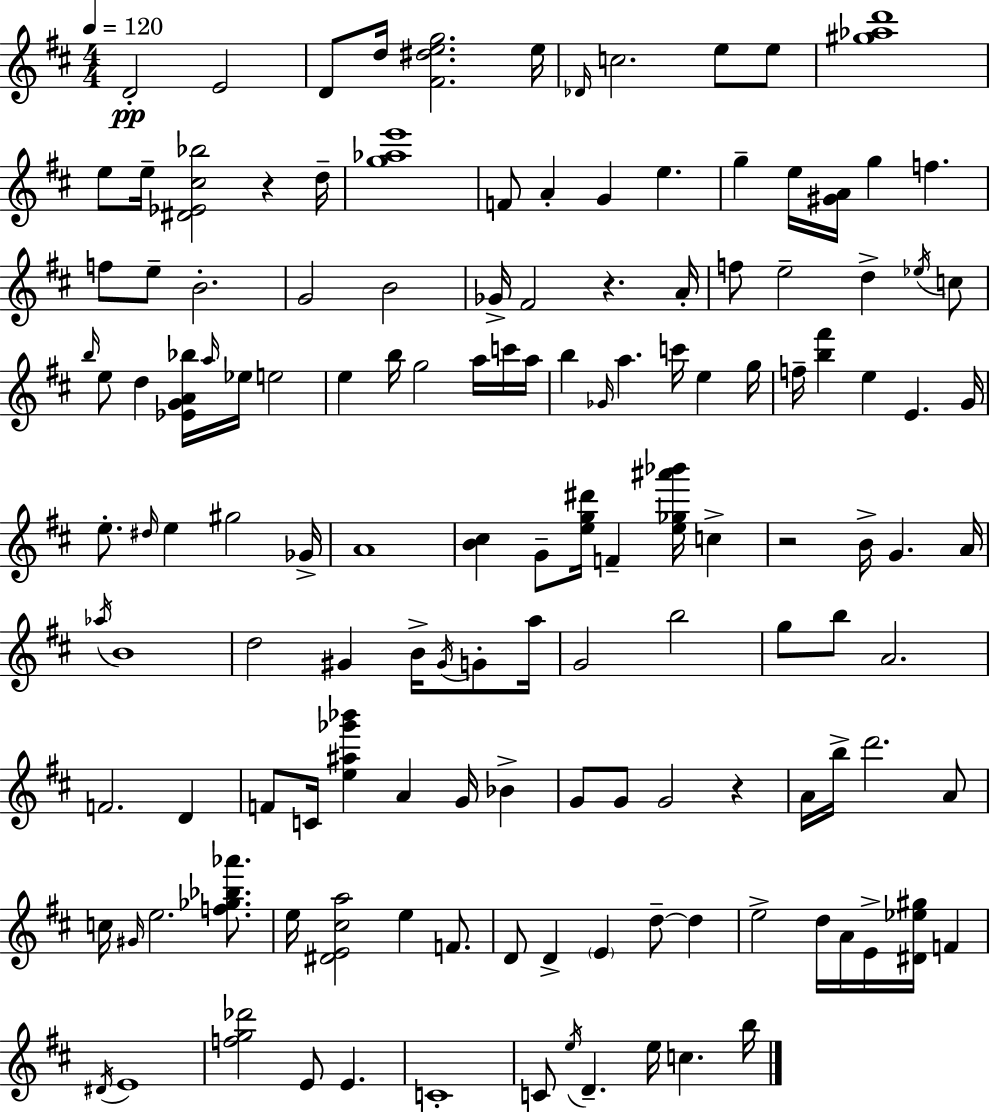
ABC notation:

X:1
T:
M:4/4
L:1/8
Q:1/4=120
K:D
!pp!.D4 E4 | D d/2 [F^deg]6 e/2 | {_D/2} =c6 e e | [^g_ad']8 |
e !tenuto!e/2 [^D_Ec_b]4 z2 !tenuto!=d/2 | [g_ae']8 | =F .A2 G2 e3 | !tenuto!g2 e/2 [^GA]/2 =g2 =f3 |
=f !tenuto!e .B6 | G4 B4 | !accent!_G/2 F4 z3 .A/2 | =f !tenuto!e4 !accent!d2 {/_e/2} =c |
{b/2} e d2 [_EGA_b]/2 {a/2} _e/2 =e4 | e2 b/2 g4 a/2 =c'/2 a/2 | b2 {_G/2} a3 =c'/2 e2 =g/2 | !tenuto!=f/2 [b^f']2 e2 E3 G/2 |
.e3/2 {^d/2} e2 ^g4 !accent!_G/2 | A8 | [Bc]2 !tenuto!G [eg^d']/2 !tenuto!=F2 [e_g^a'_b']/2 !accent!=c2 | z4 !accent!B/2 G3 A/2 |
{/_a/2} B8 | d4 ^G2 !accent!B/2 {/^G/2} .=G a/2 | G4 b4 | g b A6 |
=F6 D2 | =F =C/2 [e^a_g'_b']2 =A2 =G/2 !accent!_B2 | G G G4 z2 | A/2 !accent!b/2 d'6 A |
=c/2 {^G/2} e6 [=f_g_b_a']3/2 | e/2 [^DEca]4 e2 =F3/2 | D !accent!D2 E2 !tenuto!d- d2 | !accent!e4 d/2 A/2 !accent!E/2 [^D_e^g]/2 =F2 |
{/^D/2} E8 | [=fg_d']4 E E3 | .=C8 | =C {/e/2} !tenuto!D3 e/2 =c3 b/2 |]